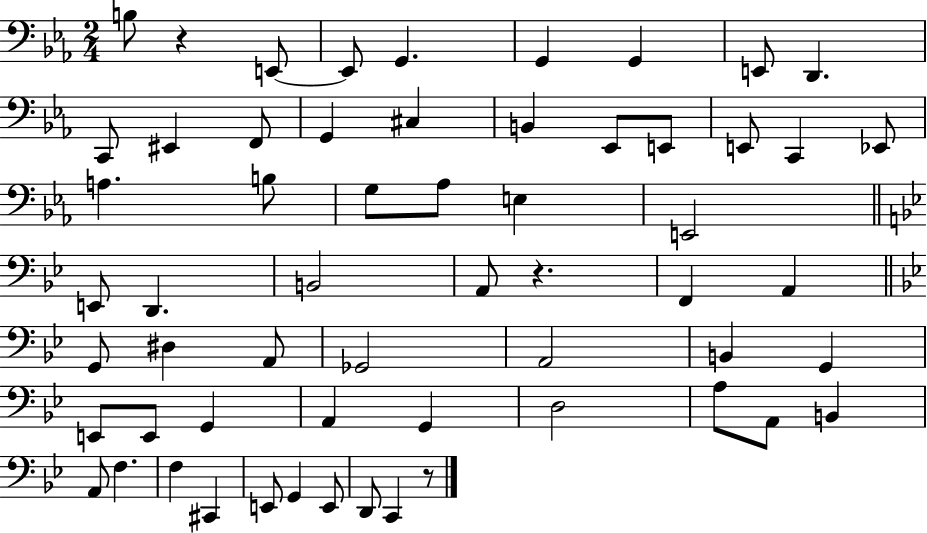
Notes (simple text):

B3/e R/q E2/e E2/e G2/q. G2/q G2/q E2/e D2/q. C2/e E#2/q F2/e G2/q C#3/q B2/q Eb2/e E2/e E2/e C2/q Eb2/e A3/q. B3/e G3/e Ab3/e E3/q E2/h E2/e D2/q. B2/h A2/e R/q. F2/q A2/q G2/e D#3/q A2/e Gb2/h A2/h B2/q G2/q E2/e E2/e G2/q A2/q G2/q D3/h A3/e A2/e B2/q A2/e F3/q. F3/q C#2/q E2/e G2/q E2/e D2/e C2/q R/e